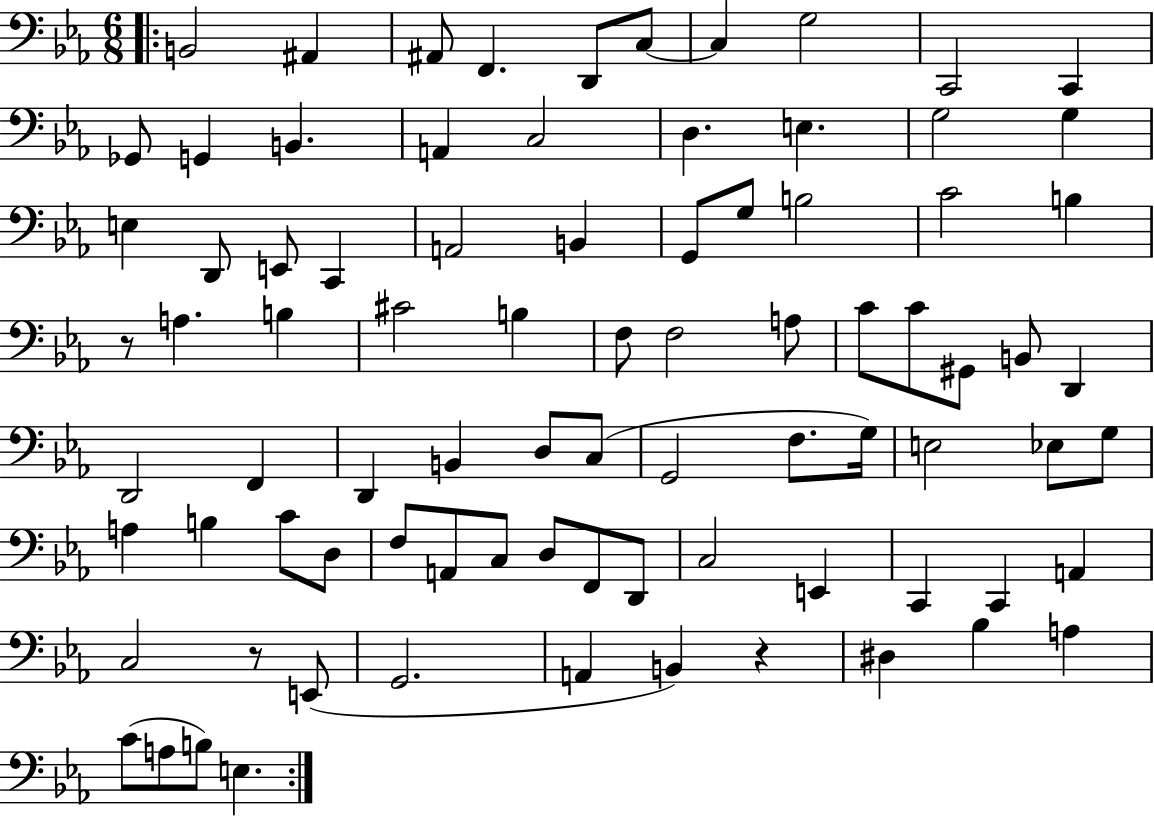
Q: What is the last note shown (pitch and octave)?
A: E3